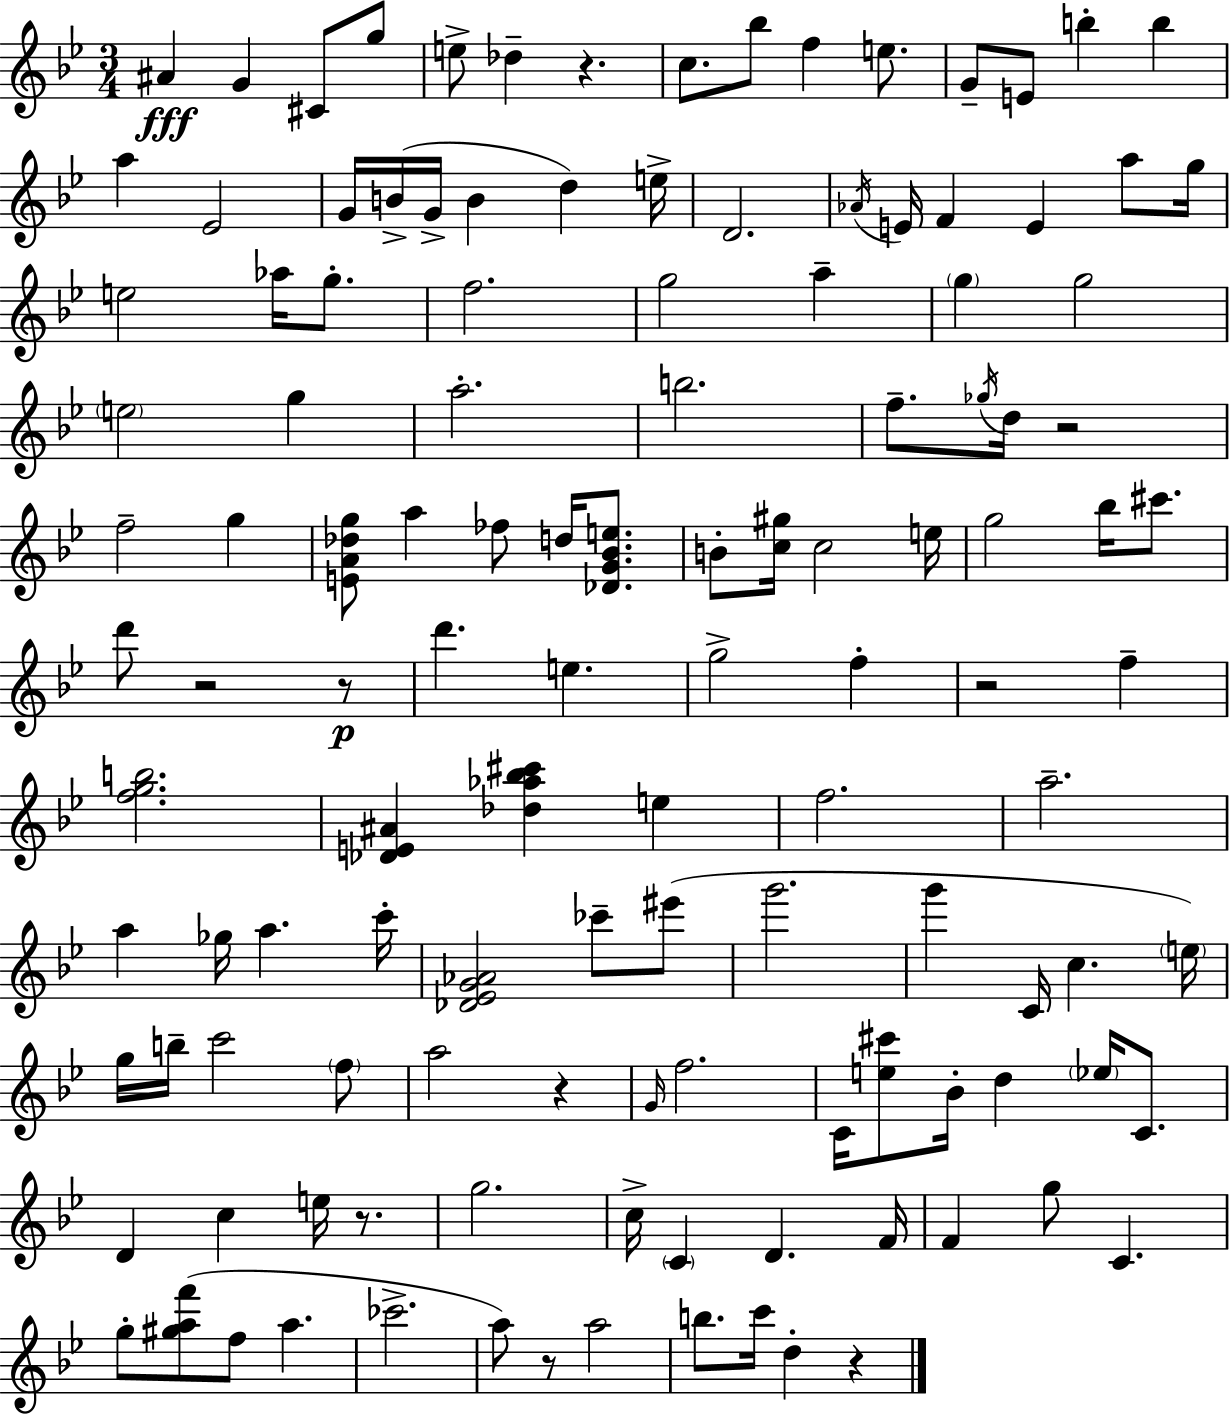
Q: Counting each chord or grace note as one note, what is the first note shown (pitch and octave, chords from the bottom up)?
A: A#4